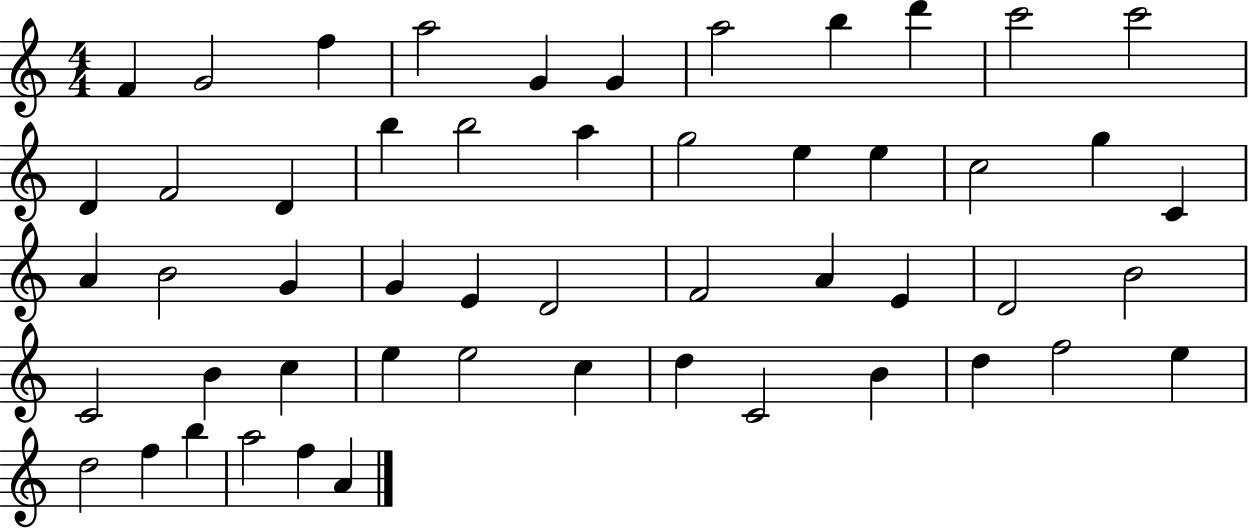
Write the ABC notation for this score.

X:1
T:
M:4/4
L:1/8
K:C
F2 G4 f2 | a4 G2 G2 | a4 b2 d'2 | c'4 c'4 |
D2 F4 D2 | b2 b4 a2 | g4 e2 e2 | c4 g2 C2 |
A2 B4 G2 | G2 E2 D4 | F4 A2 E2 | D4 B4 |
C4 B2 c2 | e2 e4 c2 | d2 C4 B2 | d2 f4 e2 |
d4 f2 b2 | a4 f2 A2 |]